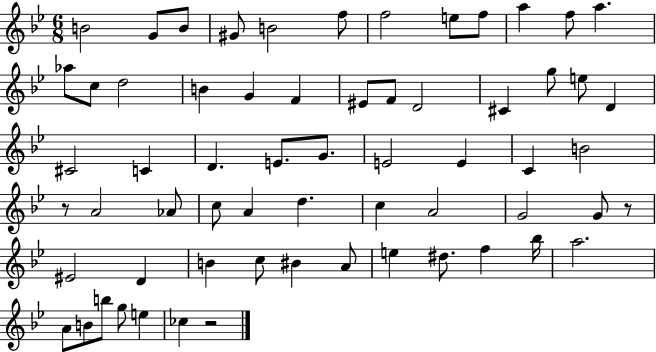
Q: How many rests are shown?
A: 3